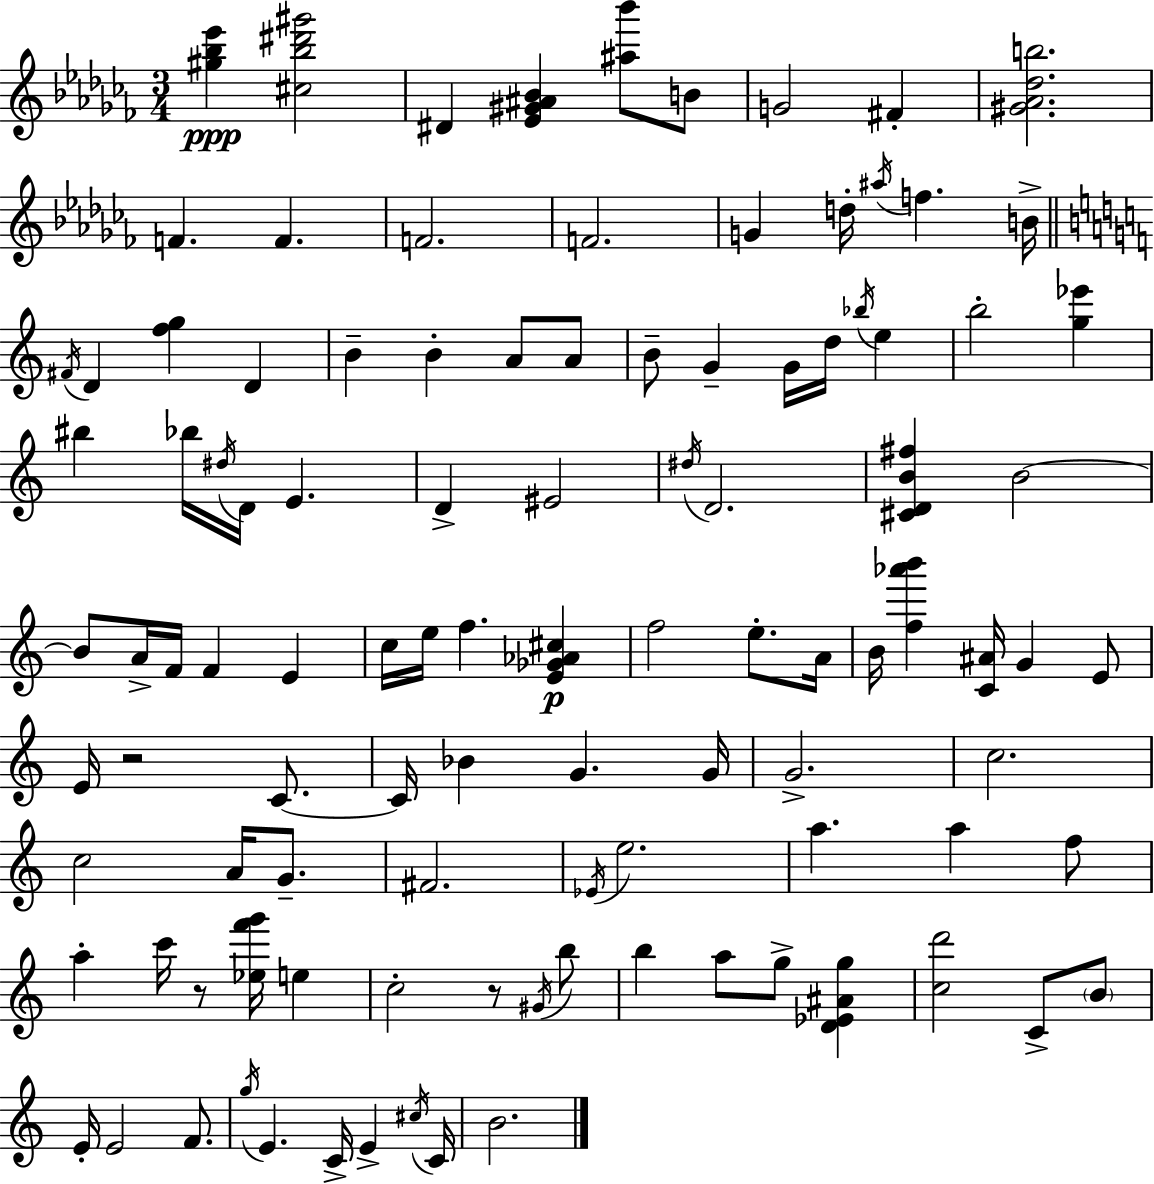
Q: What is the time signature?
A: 3/4